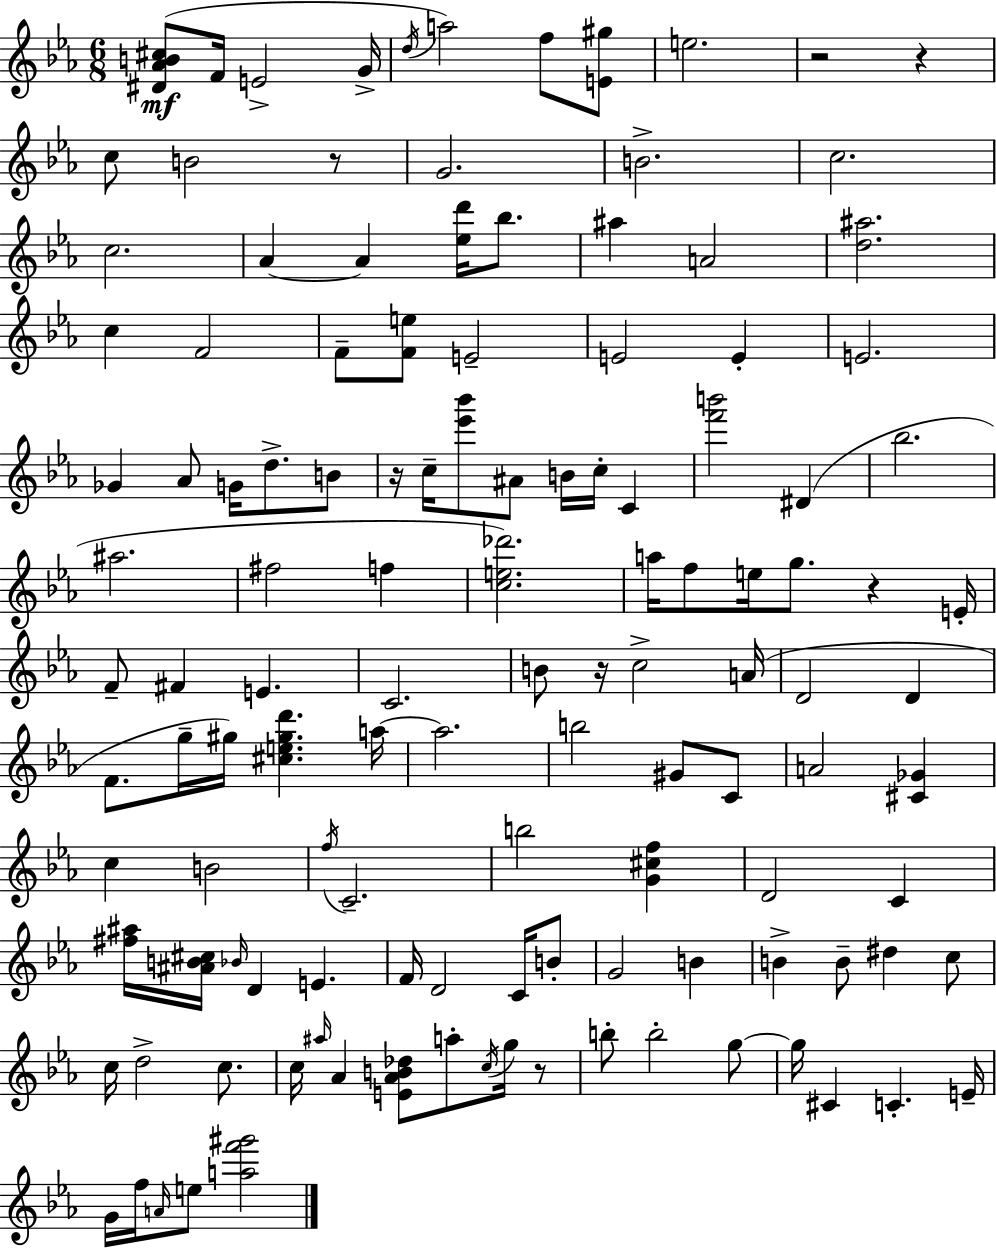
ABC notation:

X:1
T:
M:6/8
L:1/8
K:Cm
(!mf![^DA=B^c] F/2 !accent!=E4 !accent!G/2 | {/d/2} =a4) f [=E^g] | =e6 | z4 z2 |
c =B4 z | G6 | !accent!=B6 | c6 |
c6 | A2- A2 [ed']/2 b3/2 | ^a2 =A4 | [d^a]6 |
c2 F4 | !tenuto!F [F=e] !tenuto!=E4 | =E4 .=E2 | =E6 |
_G2 A =G/2 !accent!d3/2 =B | z/2 !tenuto!c/2 [e'b'] ^A =B/2 .c/2 C2 | [f'=b']4 (^D2 | b6 |
^a6 | ^f4 =f2 | [c=e_d']6) | =a/2 f =e/2 g3/2 z2 .=E/2 |
!tenuto!F ^F2 =E3 | C6 | =B z/2 !accent!c4 (=A/2 | D4 D2 |
F3/2 !tenuto!g/2 ^g/2) [^c=e^gd']3 =a/2- | =a6 | =b4 ^G C | =A4 [^C_G]2 |
c2 =B4 | {/f/2} !tenuto!C6 | =b4 [G^cf]2 | D4 C2 |
[^f^a]/2 [^A=B^c]/2 {_B/2} D2 =E3 | F/2 D4 C/2 .=B | G4 =B2 | !accent!=B2 !tenuto!=B ^d2 c |
c/2 !accent!d4 c3/2 | c/2 {^a/2} _A2 [=E_A=B_d] .=a {/c/2} g/2 z | .=b .=b4 g- | g/2 ^C2 .=C3 !tenuto!=E/2 |
G/2 f/2 {=A/2} =e [=af'^g']4 |]